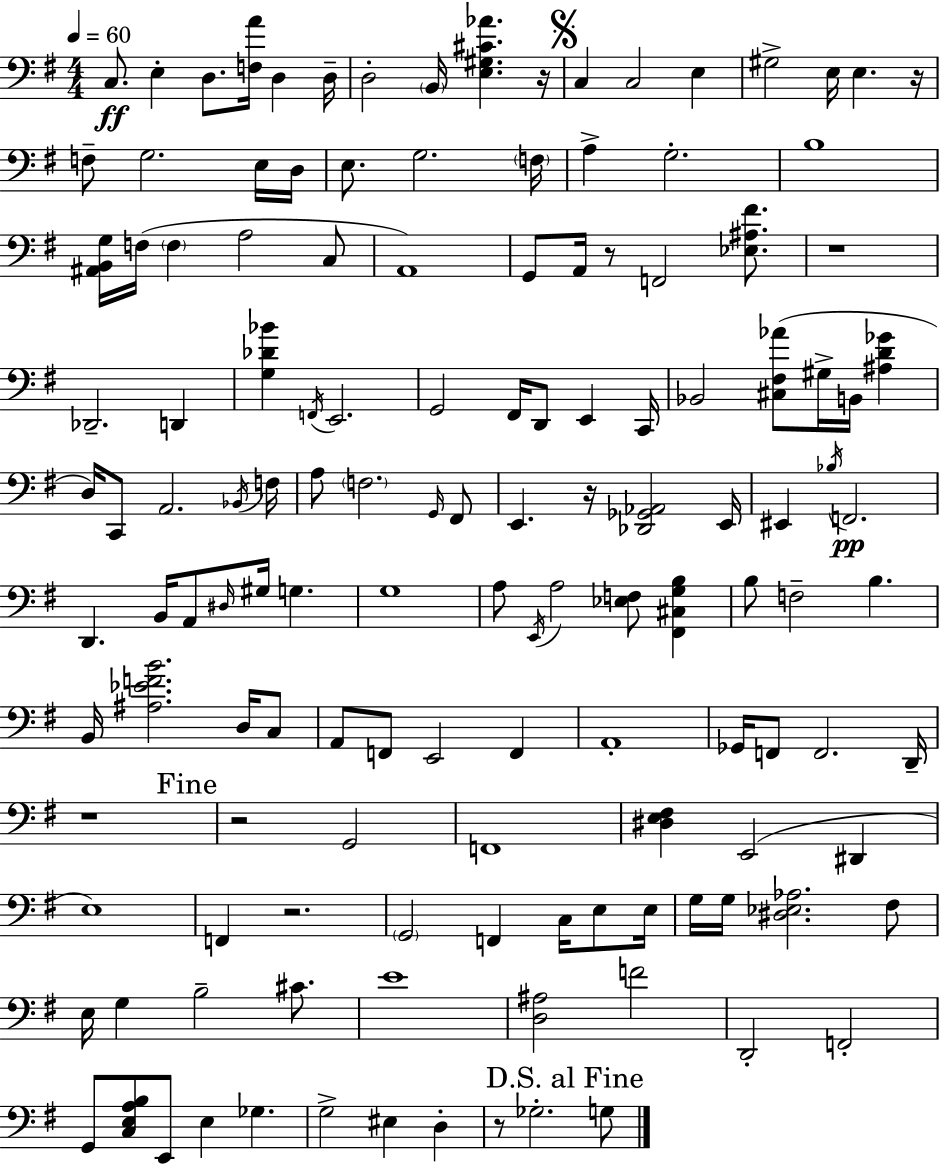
C3/e. E3/q D3/e. [F3,A4]/s D3/q D3/s D3/h B2/s [E3,G#3,C#4,Ab4]/q. R/s C3/q C3/h E3/q G#3/h E3/s E3/q. R/s F3/e G3/h. E3/s D3/s E3/e. G3/h. F3/s A3/q G3/h. B3/w [A#2,B2,G3]/s F3/s F3/q A3/h C3/e A2/w G2/e A2/s R/e F2/h [Eb3,A#3,F#4]/e. R/w Db2/h. D2/q [G3,Db4,Bb4]/q {F2/s} E2/h. G2/h F#2/s D2/e E2/q C2/s Bb2/h [C#3,F#3,Ab4]/e G#3/s B2/s [A#3,D4,Gb4]/q D3/s C2/e A2/h. {Bb2/s} F3/s A3/e F3/h. {G2/s} F#2/e E2/q. R/s [Db2,Gb2,Ab2]/h E2/s E#2/q {Bb3/s} F2/h. D2/q. B2/s A2/e {D#3/s} G#3/s G3/q. G3/w A3/e {E2/s} A3/h [Eb3,F3]/e [F#2,C#3,G3,B3]/q B3/e F3/h B3/q. B2/s [A#3,Eb4,F4,B4]/h. D3/s C3/e A2/e F2/e E2/h F2/q A2/w Gb2/s F2/e F2/h. D2/s R/w R/h G2/h F2/w [D#3,E3,F#3]/q E2/h D#2/q E3/w F2/q R/h. G2/h F2/q C3/s E3/e E3/s G3/s G3/s [D#3,Eb3,Ab3]/h. F#3/e E3/s G3/q B3/h C#4/e. E4/w [D3,A#3]/h F4/h D2/h F2/h G2/e [C3,E3,A3,B3]/e E2/e E3/q Gb3/q. G3/h E#3/q D3/q R/e Gb3/h. G3/e